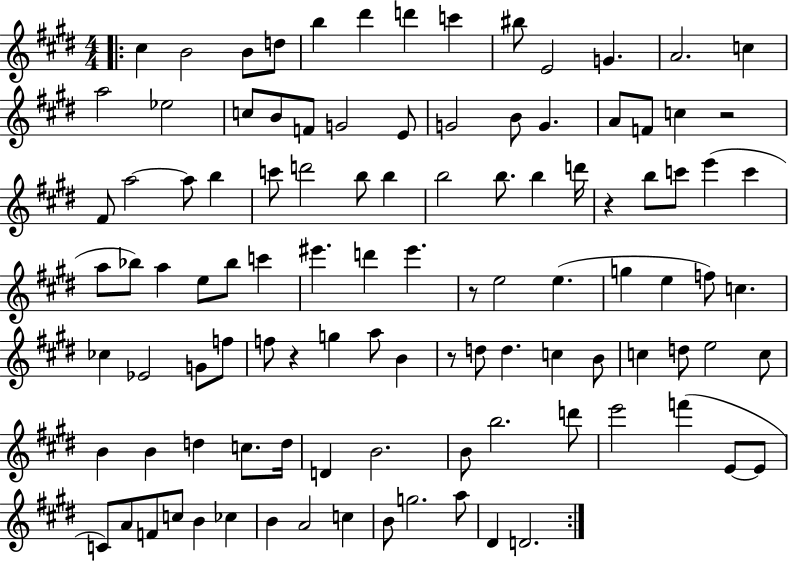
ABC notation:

X:1
T:
M:4/4
L:1/8
K:E
|: c2 B4 B =d | b2 d'2 =d'2 =c'2 | ^b E4 =G3 | A6 =c2 |
a4 _e4 | =c B =F =G4 E | =G4 B =G3 | A =F =c2 z4 |
F a4- a b2 | =c' =d'4 b b2 | b4 b3/2 b2 =d'/2 | z2 b =c' (e'2 =c'2 |
a _b) a2 e _b =c'2 | ^e'3 =d'2 ^e'3 | z e4 (e3 | =g2 e2 =f) =c3 |
_c2 _E4 =G =f | =f z2 =g2 a B2 | z =d =d3 =c2 B | =c2 =d e4 =c |
B2 B2 =d2 =c3/2 =d/2 | =D2 B6 | B b6 =d' | e'4 (=f'2 E- E |
=C) A =F =c B2 _c2 | B2 A4 =c2 | B =g6 a | D2 =D6 :|